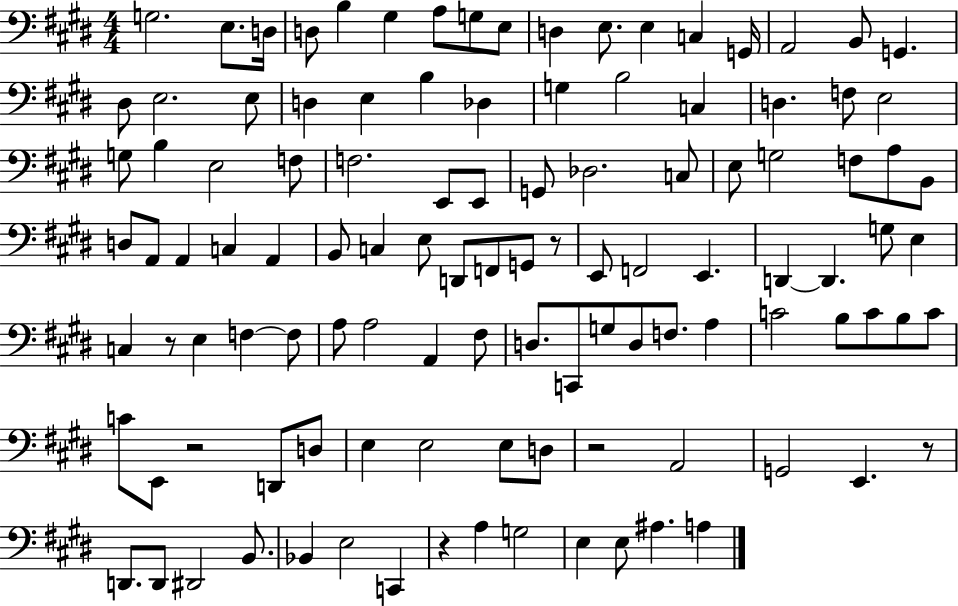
G3/h. E3/e. D3/s D3/e B3/q G#3/q A3/e G3/e E3/e D3/q E3/e. E3/q C3/q G2/s A2/h B2/e G2/q. D#3/e E3/h. E3/e D3/q E3/q B3/q Db3/q G3/q B3/h C3/q D3/q. F3/e E3/h G3/e B3/q E3/h F3/e F3/h. E2/e E2/e G2/e Db3/h. C3/e E3/e G3/h F3/e A3/e B2/e D3/e A2/e A2/q C3/q A2/q B2/e C3/q E3/e D2/e F2/e G2/e R/e E2/e F2/h E2/q. D2/q D2/q. G3/e E3/q C3/q R/e E3/q F3/q F3/e A3/e A3/h A2/q F#3/e D3/e. C2/e G3/e D3/e F3/e. A3/q C4/h B3/e C4/e B3/e C4/e C4/e E2/e R/h D2/e D3/e E3/q E3/h E3/e D3/e R/h A2/h G2/h E2/q. R/e D2/e. D2/e D#2/h B2/e. Bb2/q E3/h C2/q R/q A3/q G3/h E3/q E3/e A#3/q. A3/q